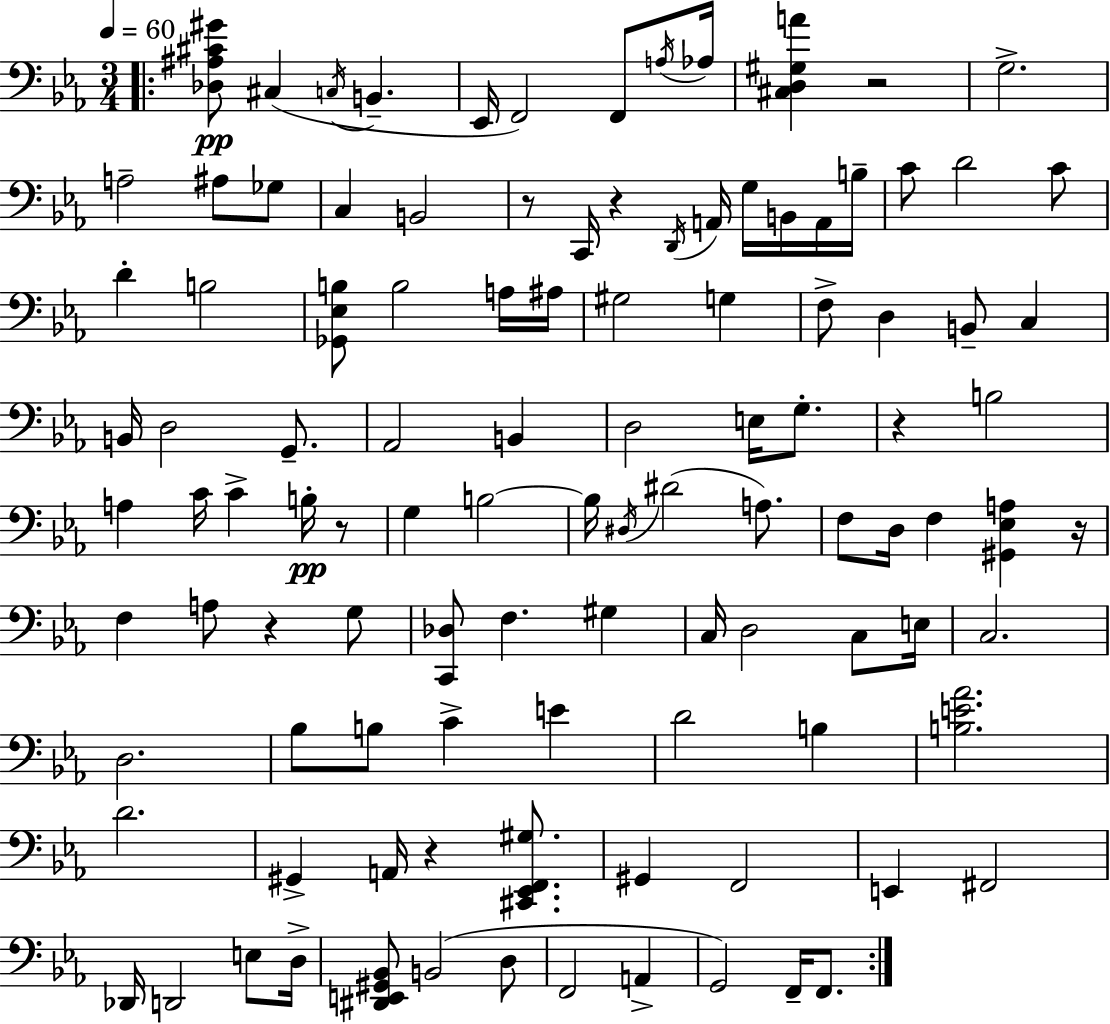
[Db3,A#3,C#4,G#4]/e C#3/q {C3/s} B2/q. Eb2/s F2/h F2/e {A3/s} Ab3/s [C#3,D3,G#3,A4]/q R/h G3/h. A3/h A#3/e Gb3/e C3/q B2/h R/e C2/s R/q {D2/s} A2/s G3/s B2/s A2/s B3/s C4/e D4/h C4/e D4/q B3/h [Gb2,Eb3,B3]/e B3/h A3/s A#3/s G#3/h G3/q F3/e D3/q B2/e C3/q B2/s D3/h G2/e. Ab2/h B2/q D3/h E3/s G3/e. R/q B3/h A3/q C4/s C4/q B3/s R/e G3/q B3/h B3/s {D#3/s} D#4/h A3/e. F3/e D3/s F3/q [G#2,Eb3,A3]/q R/s F3/q A3/e R/q G3/e [C2,Db3]/e F3/q. G#3/q C3/s D3/h C3/e E3/s C3/h. D3/h. Bb3/e B3/e C4/q E4/q D4/h B3/q [B3,E4,Ab4]/h. D4/h. G#2/q A2/s R/q [C#2,Eb2,F2,G#3]/e. G#2/q F2/h E2/q F#2/h Db2/s D2/h E3/e D3/s [D#2,E2,G#2,Bb2]/e B2/h D3/e F2/h A2/q G2/h F2/s F2/e.